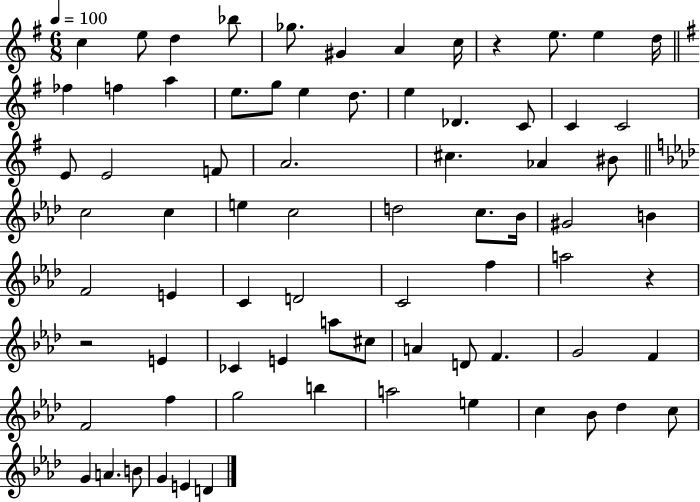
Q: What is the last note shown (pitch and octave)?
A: D4